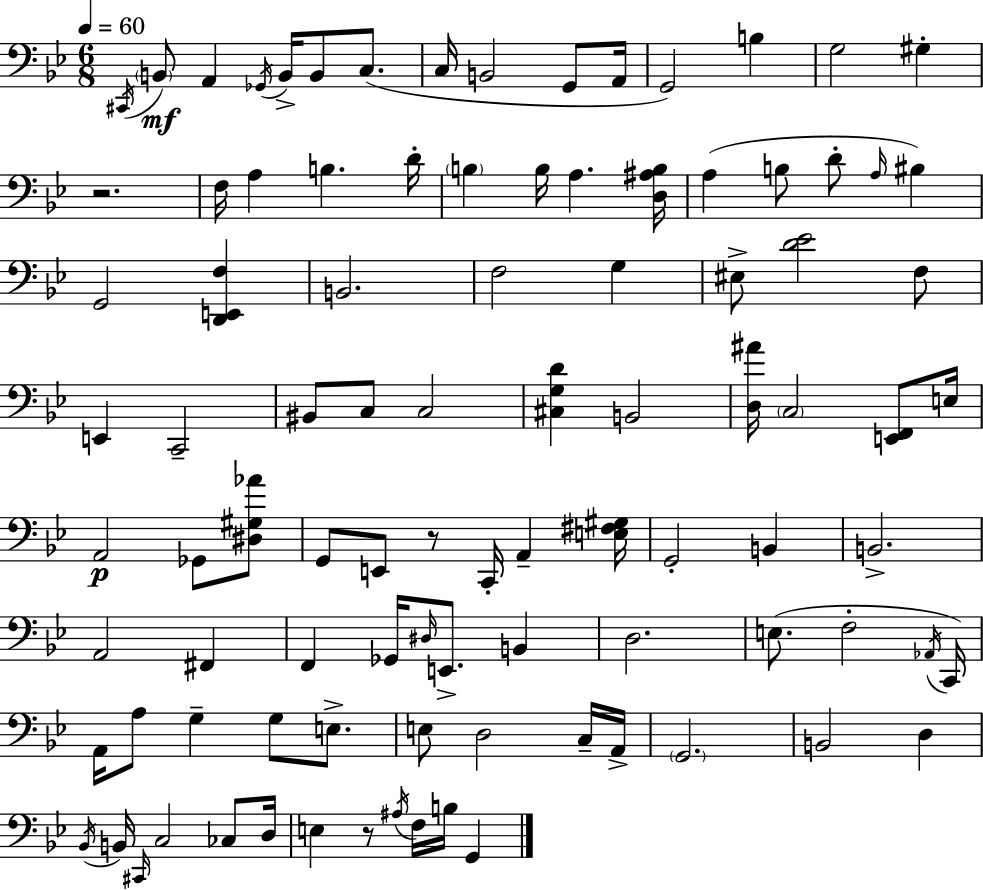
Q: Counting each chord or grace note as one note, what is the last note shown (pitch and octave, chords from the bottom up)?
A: G2